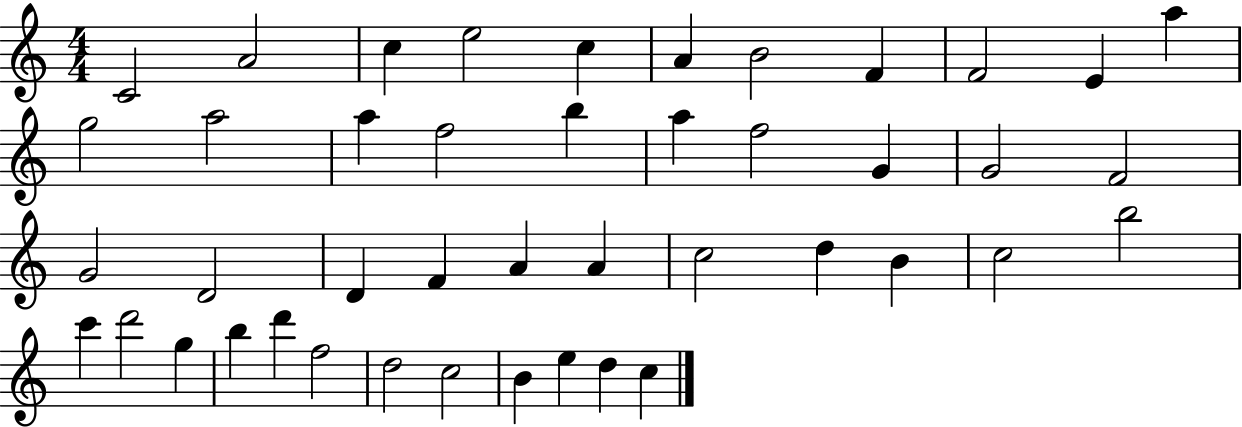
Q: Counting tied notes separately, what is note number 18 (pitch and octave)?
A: F5